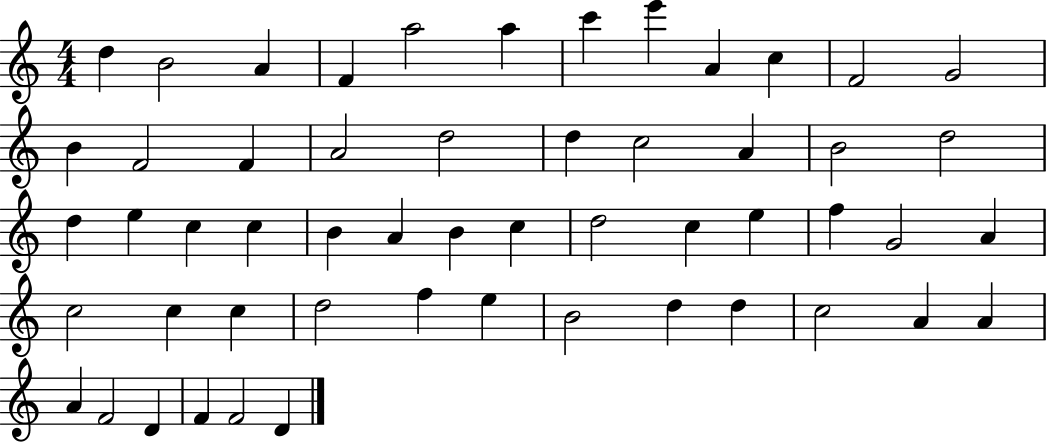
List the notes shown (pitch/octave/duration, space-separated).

D5/q B4/h A4/q F4/q A5/h A5/q C6/q E6/q A4/q C5/q F4/h G4/h B4/q F4/h F4/q A4/h D5/h D5/q C5/h A4/q B4/h D5/h D5/q E5/q C5/q C5/q B4/q A4/q B4/q C5/q D5/h C5/q E5/q F5/q G4/h A4/q C5/h C5/q C5/q D5/h F5/q E5/q B4/h D5/q D5/q C5/h A4/q A4/q A4/q F4/h D4/q F4/q F4/h D4/q